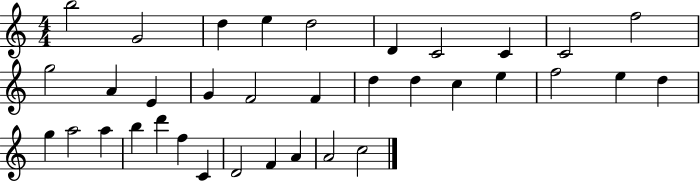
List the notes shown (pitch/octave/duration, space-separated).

B5/h G4/h D5/q E5/q D5/h D4/q C4/h C4/q C4/h F5/h G5/h A4/q E4/q G4/q F4/h F4/q D5/q D5/q C5/q E5/q F5/h E5/q D5/q G5/q A5/h A5/q B5/q D6/q F5/q C4/q D4/h F4/q A4/q A4/h C5/h